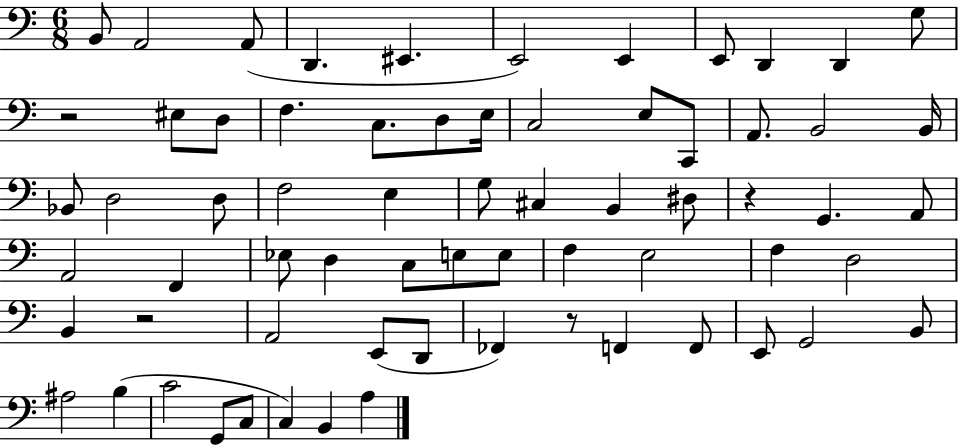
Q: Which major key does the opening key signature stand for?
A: C major